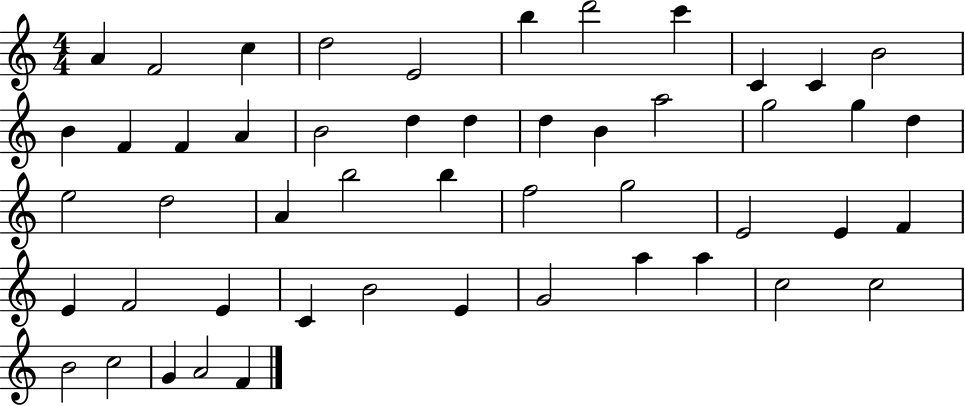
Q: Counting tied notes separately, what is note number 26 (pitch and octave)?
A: D5